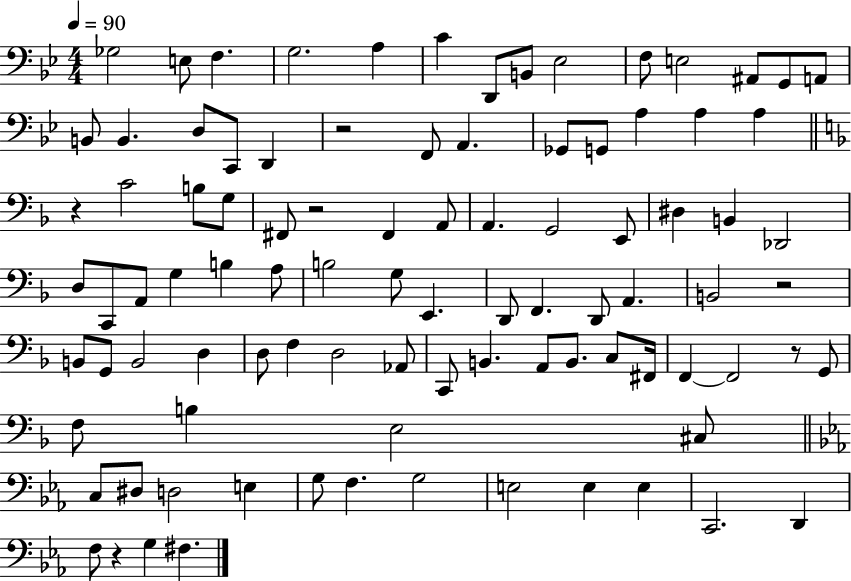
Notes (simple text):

Gb3/h E3/e F3/q. G3/h. A3/q C4/q D2/e B2/e Eb3/h F3/e E3/h A#2/e G2/e A2/e B2/e B2/q. D3/e C2/e D2/q R/h F2/e A2/q. Gb2/e G2/e A3/q A3/q A3/q R/q C4/h B3/e G3/e F#2/e R/h F#2/q A2/e A2/q. G2/h E2/e D#3/q B2/q Db2/h D3/e C2/e A2/e G3/q B3/q A3/e B3/h G3/e E2/q. D2/e F2/q. D2/e A2/q. B2/h R/h B2/e G2/e B2/h D3/q D3/e F3/q D3/h Ab2/e C2/e B2/q. A2/e B2/e. C3/e F#2/s F2/q F2/h R/e G2/e F3/e B3/q E3/h C#3/e C3/e D#3/e D3/h E3/q G3/e F3/q. G3/h E3/h E3/q E3/q C2/h. D2/q F3/e R/q G3/q F#3/q.